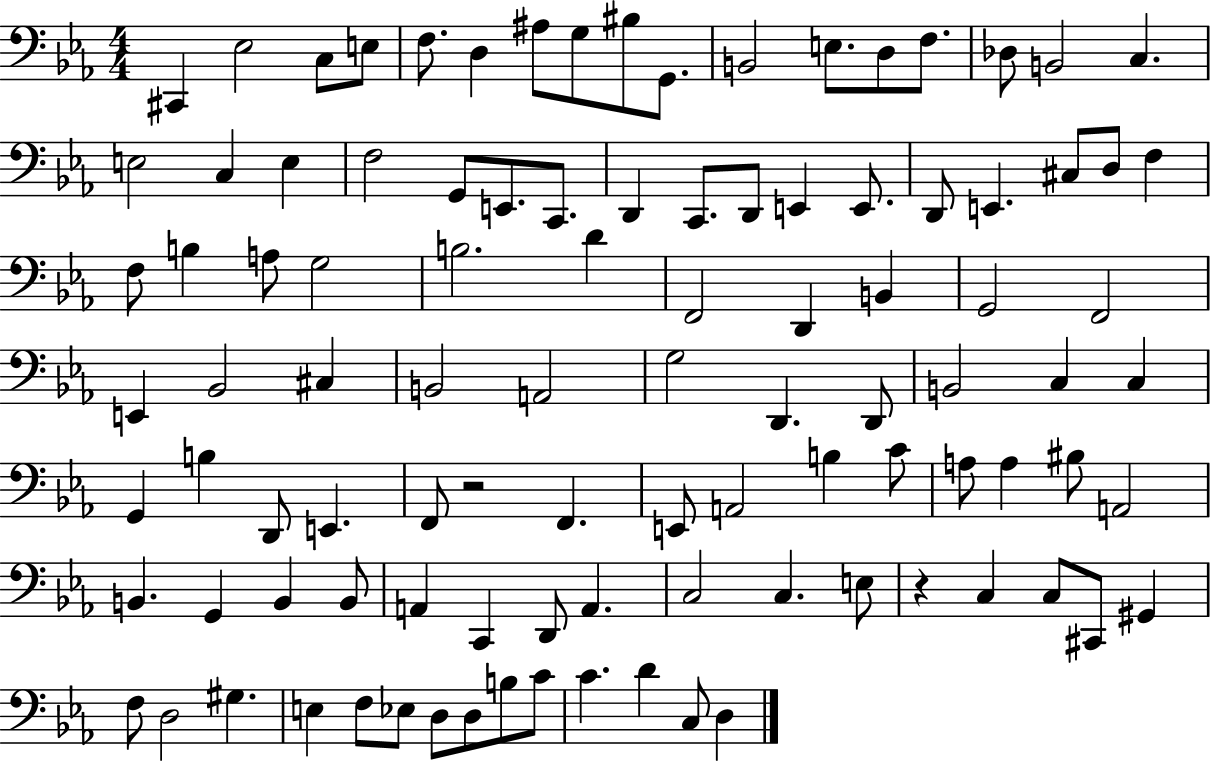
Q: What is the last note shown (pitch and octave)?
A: D3